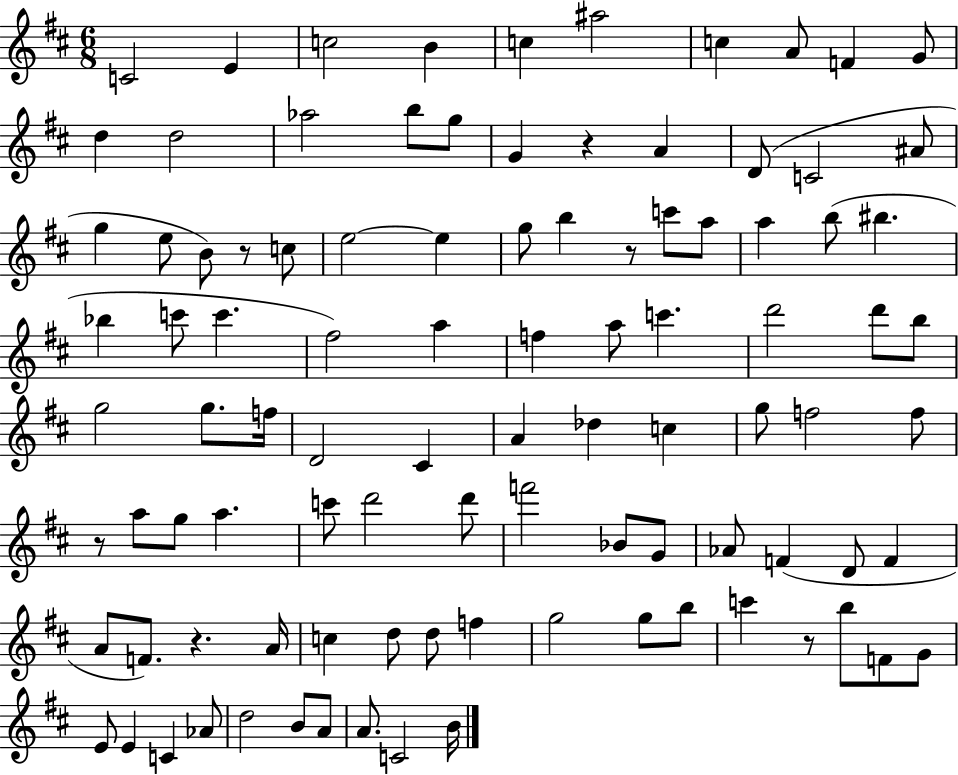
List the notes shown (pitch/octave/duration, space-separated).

C4/h E4/q C5/h B4/q C5/q A#5/h C5/q A4/e F4/q G4/e D5/q D5/h Ab5/h B5/e G5/e G4/q R/q A4/q D4/e C4/h A#4/e G5/q E5/e B4/e R/e C5/e E5/h E5/q G5/e B5/q R/e C6/e A5/e A5/q B5/e B#5/q. Bb5/q C6/e C6/q. F#5/h A5/q F5/q A5/e C6/q. D6/h D6/e B5/e G5/h G5/e. F5/s D4/h C#4/q A4/q Db5/q C5/q G5/e F5/h F5/e R/e A5/e G5/e A5/q. C6/e D6/h D6/e F6/h Bb4/e G4/e Ab4/e F4/q D4/e F4/q A4/e F4/e. R/q. A4/s C5/q D5/e D5/e F5/q G5/h G5/e B5/e C6/q R/e B5/e F4/e G4/e E4/e E4/q C4/q Ab4/e D5/h B4/e A4/e A4/e. C4/h B4/s